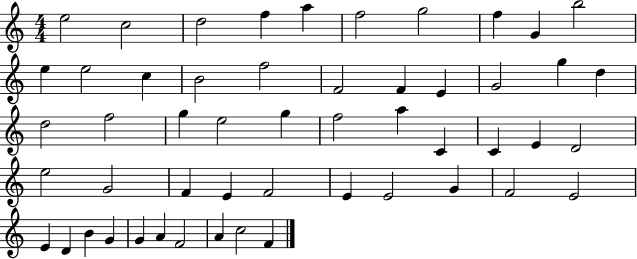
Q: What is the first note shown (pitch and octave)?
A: E5